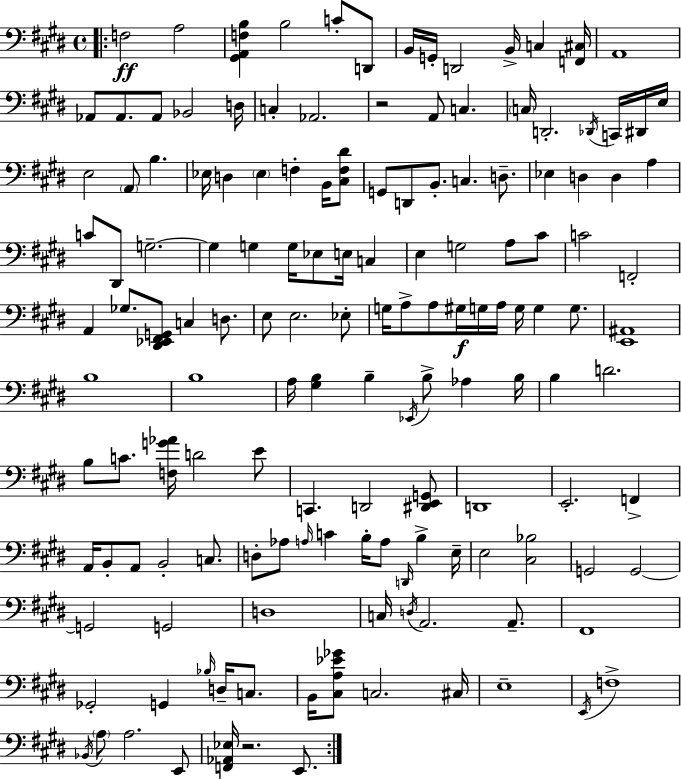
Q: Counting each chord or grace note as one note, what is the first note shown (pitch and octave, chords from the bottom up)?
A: F3